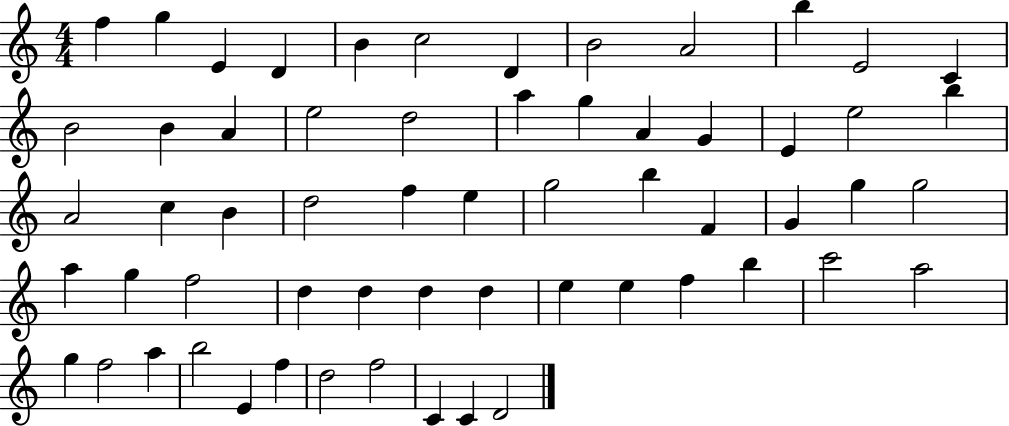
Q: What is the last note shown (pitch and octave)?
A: D4